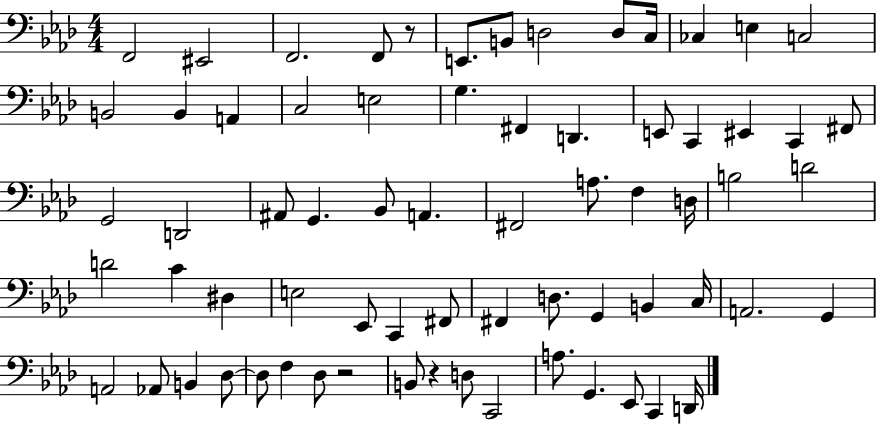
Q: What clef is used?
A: bass